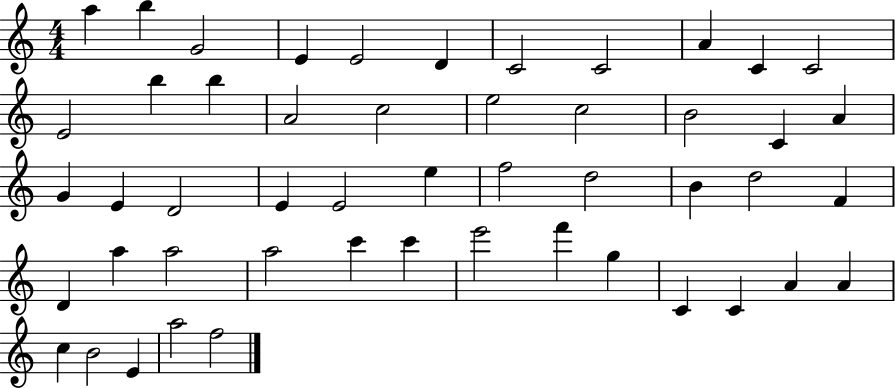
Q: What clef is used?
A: treble